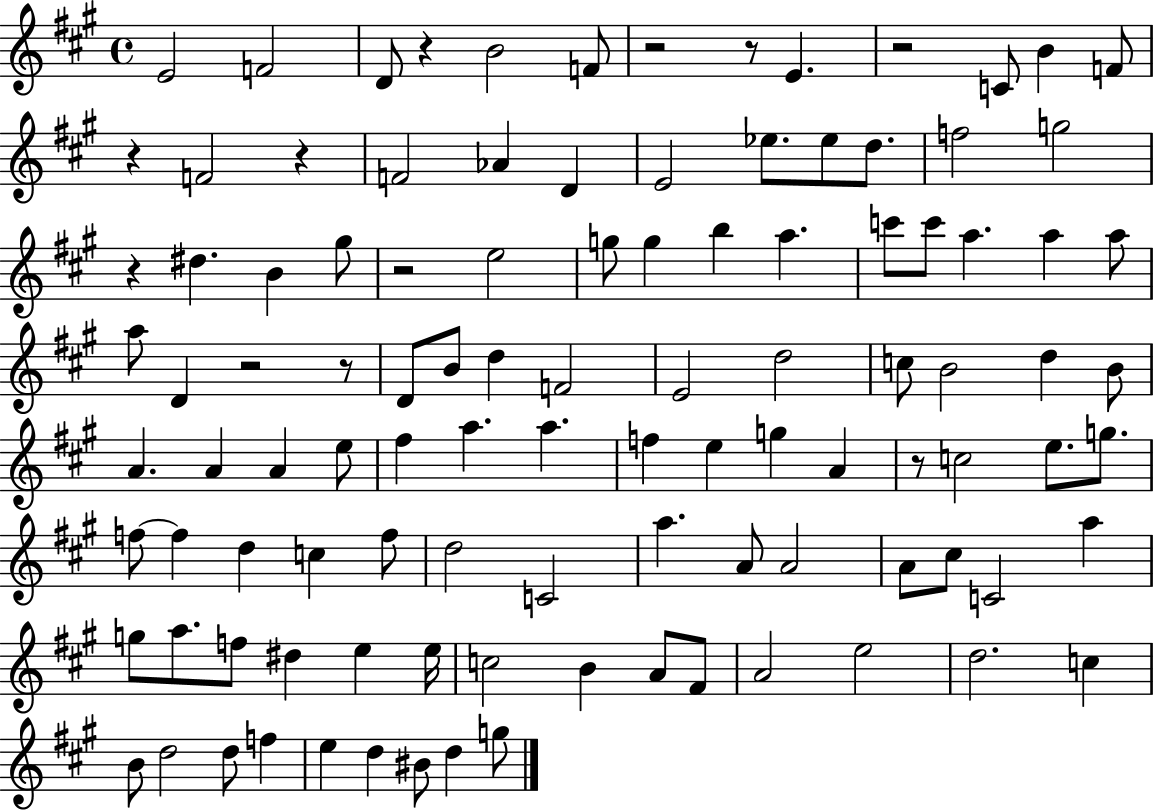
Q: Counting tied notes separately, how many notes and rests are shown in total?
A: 106